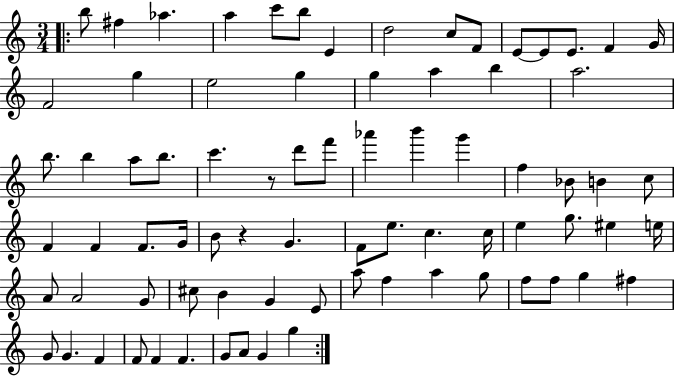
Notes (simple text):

B5/e F#5/q Ab5/q. A5/q C6/e B5/e E4/q D5/h C5/e F4/e E4/e E4/e E4/e. F4/q G4/s F4/h G5/q E5/h G5/q G5/q A5/q B5/q A5/h. B5/e. B5/q A5/e B5/e. C6/q. R/e D6/e F6/e Ab6/q B6/q G6/q F5/q Bb4/e B4/q C5/e F4/q F4/q F4/e. G4/s B4/e R/q G4/q. F4/e E5/e. C5/q. C5/s E5/q G5/e. E#5/q E5/s A4/e A4/h G4/e C#5/e B4/q G4/q E4/e A5/e F5/q A5/q G5/e F5/e F5/e G5/q F#5/q G4/e G4/q. F4/q F4/e F4/q F4/q. G4/e A4/e G4/q G5/q